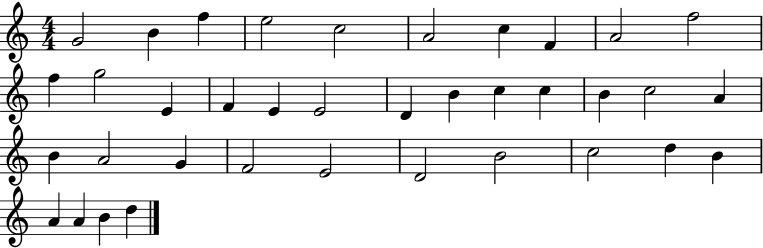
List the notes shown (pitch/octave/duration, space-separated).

G4/h B4/q F5/q E5/h C5/h A4/h C5/q F4/q A4/h F5/h F5/q G5/h E4/q F4/q E4/q E4/h D4/q B4/q C5/q C5/q B4/q C5/h A4/q B4/q A4/h G4/q F4/h E4/h D4/h B4/h C5/h D5/q B4/q A4/q A4/q B4/q D5/q